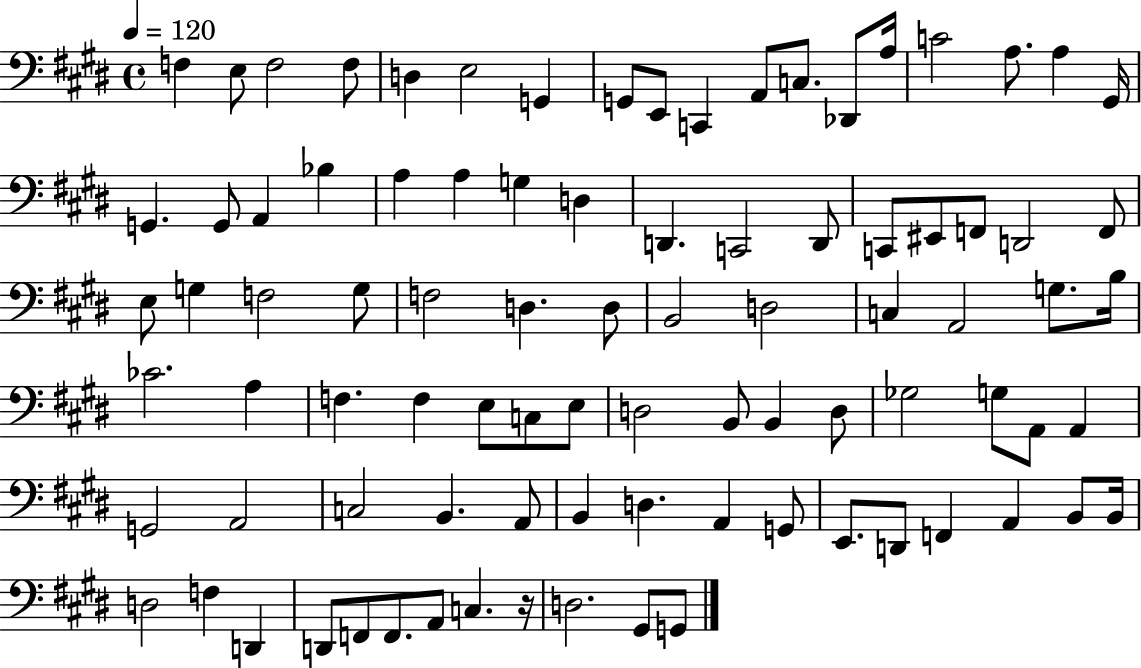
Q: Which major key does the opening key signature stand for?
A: E major